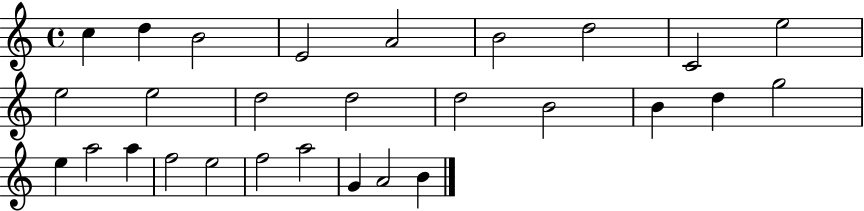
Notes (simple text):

C5/q D5/q B4/h E4/h A4/h B4/h D5/h C4/h E5/h E5/h E5/h D5/h D5/h D5/h B4/h B4/q D5/q G5/h E5/q A5/h A5/q F5/h E5/h F5/h A5/h G4/q A4/h B4/q